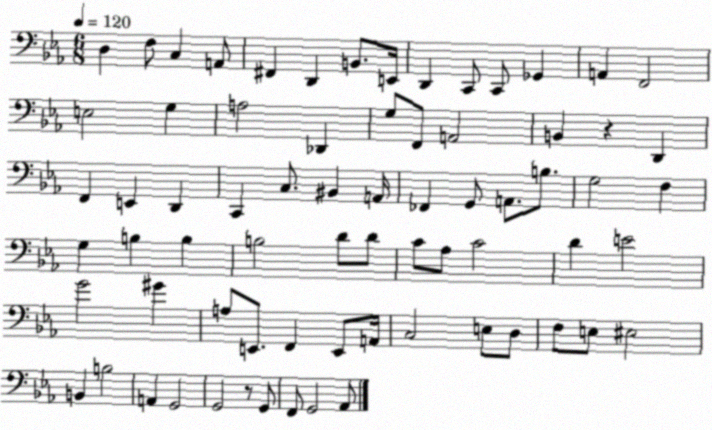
X:1
T:
M:6/8
L:1/8
Q:1/4=120
K:Eb clef=bass
D,2 F, C,2 =A,, | ^F,,2 D,,2 =B,,3/2 =E,,/2 | D,,2 C,, C,, _G,,2 | =A,,2 F,,4 |
=E,4 G,2 | =A,4 _D,,2 | G, F,, =A,,4 | =B,,2 z2 D,,2 |
F,,2 =E,,2 D,,2 | C,,2 C,3/2 ^B,,2 =A,,/2 | _F,,2 G,, =A,,3/2 =B,3/2 | G,4 F,2 |
G,2 =B,2 =B,2 | =B,4 D D | C A, C4 | D2 =E4 |
G4 ^G2 | =A, =E,,3/2 F,,2 =E,, =A,,/2 | C,4 =E, D, | F, =E, ^E,4 |
=B,,2 =B,4 | =A,,2 G,,4 | G,,4 z G,, | F,, G,,4 A,, |]